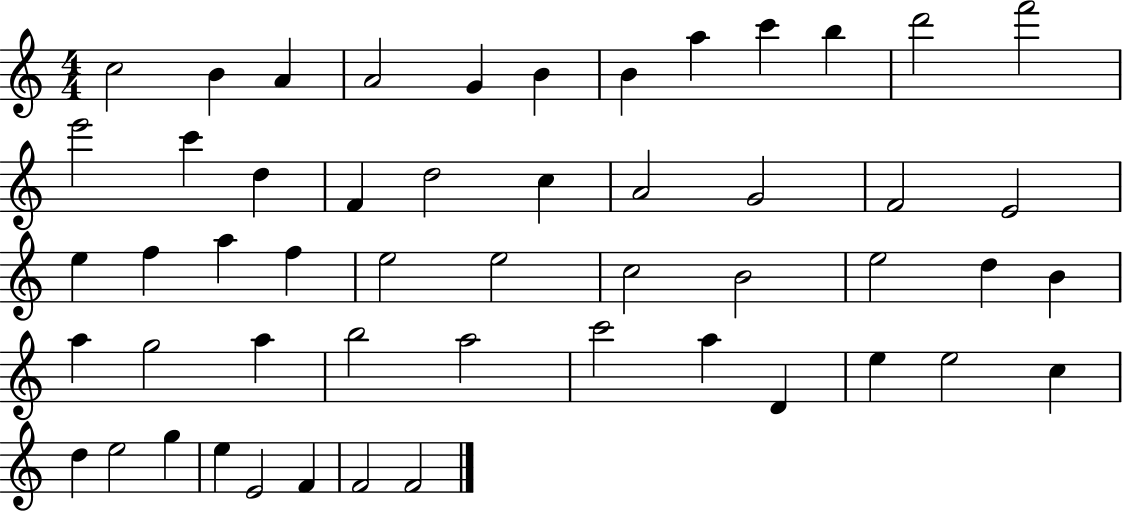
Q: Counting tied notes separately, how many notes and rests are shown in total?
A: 52